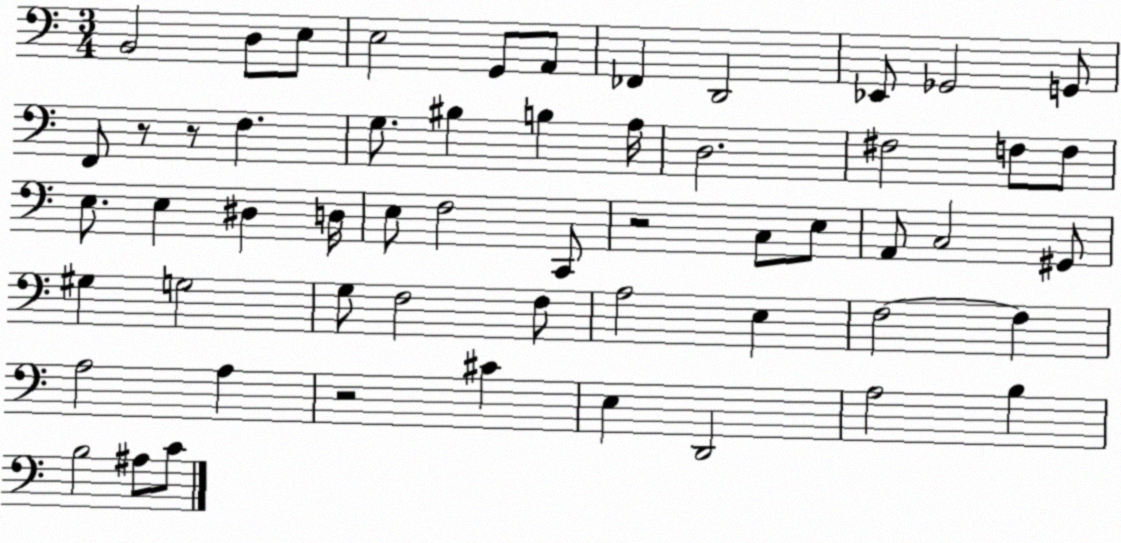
X:1
T:
M:3/4
L:1/8
K:C clef=bass
B,,4 D, E, | E,4 G,, A,, | _F,,2 D,,4 | _E,, _G,,4 =G,, |
F,, z z F,3 | G,3/2 ^B,2 =B,2 A,/2 | D,6 | ^F,4 =F, =F, |
E,3/2 E,2 ^D,2 =D,/2 | E, F,4 C,, | z4 C, E, | A,, C,4 ^G,, |
^G,2 =G,4 | G, F,4 F, | A,4 E,2 | F,4- F,2 |
A,4 A,2 | z4 ^C2 | E,2 D,,4 | A,4 B,2 |
B,4 ^A, C |]